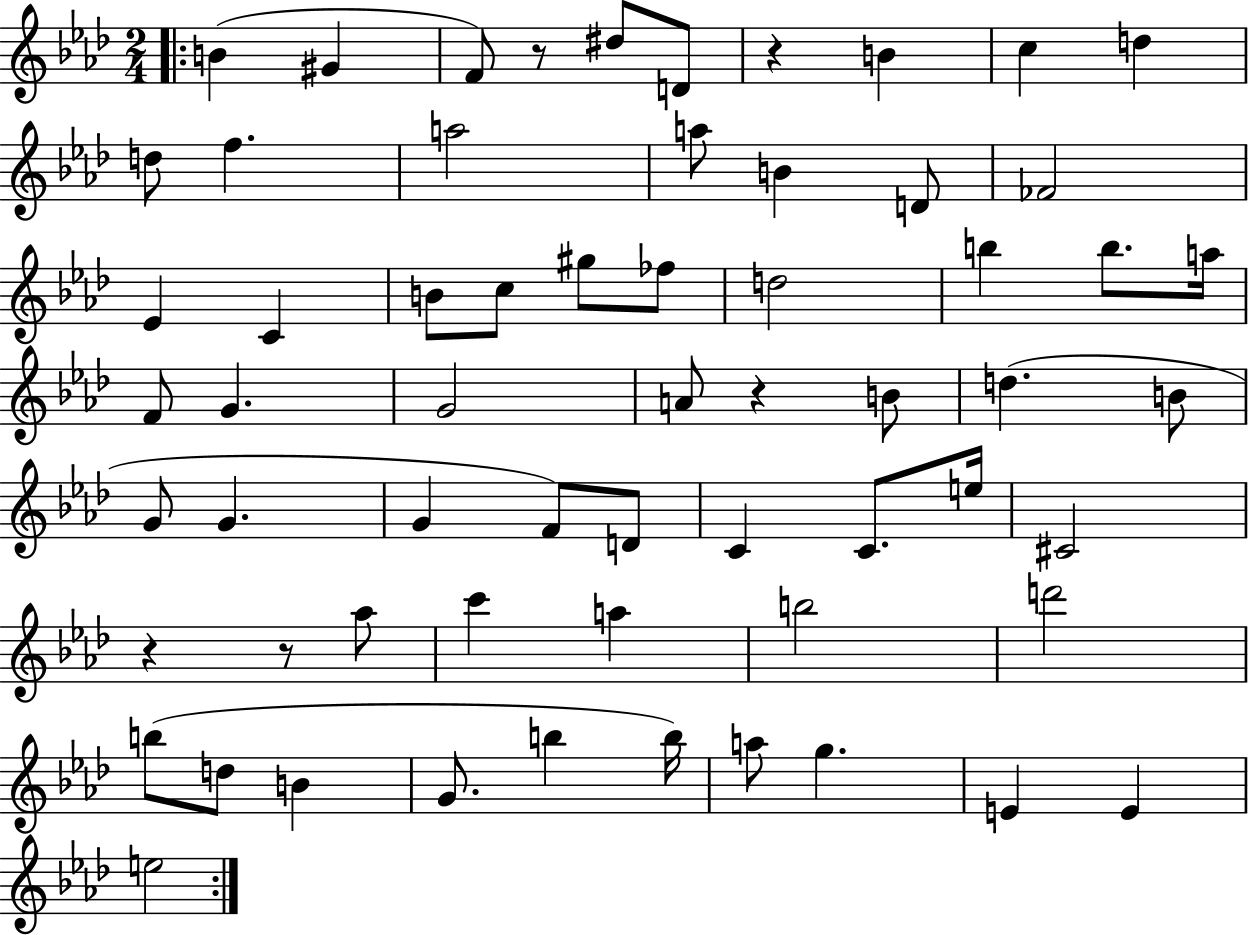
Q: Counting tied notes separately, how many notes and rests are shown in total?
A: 62